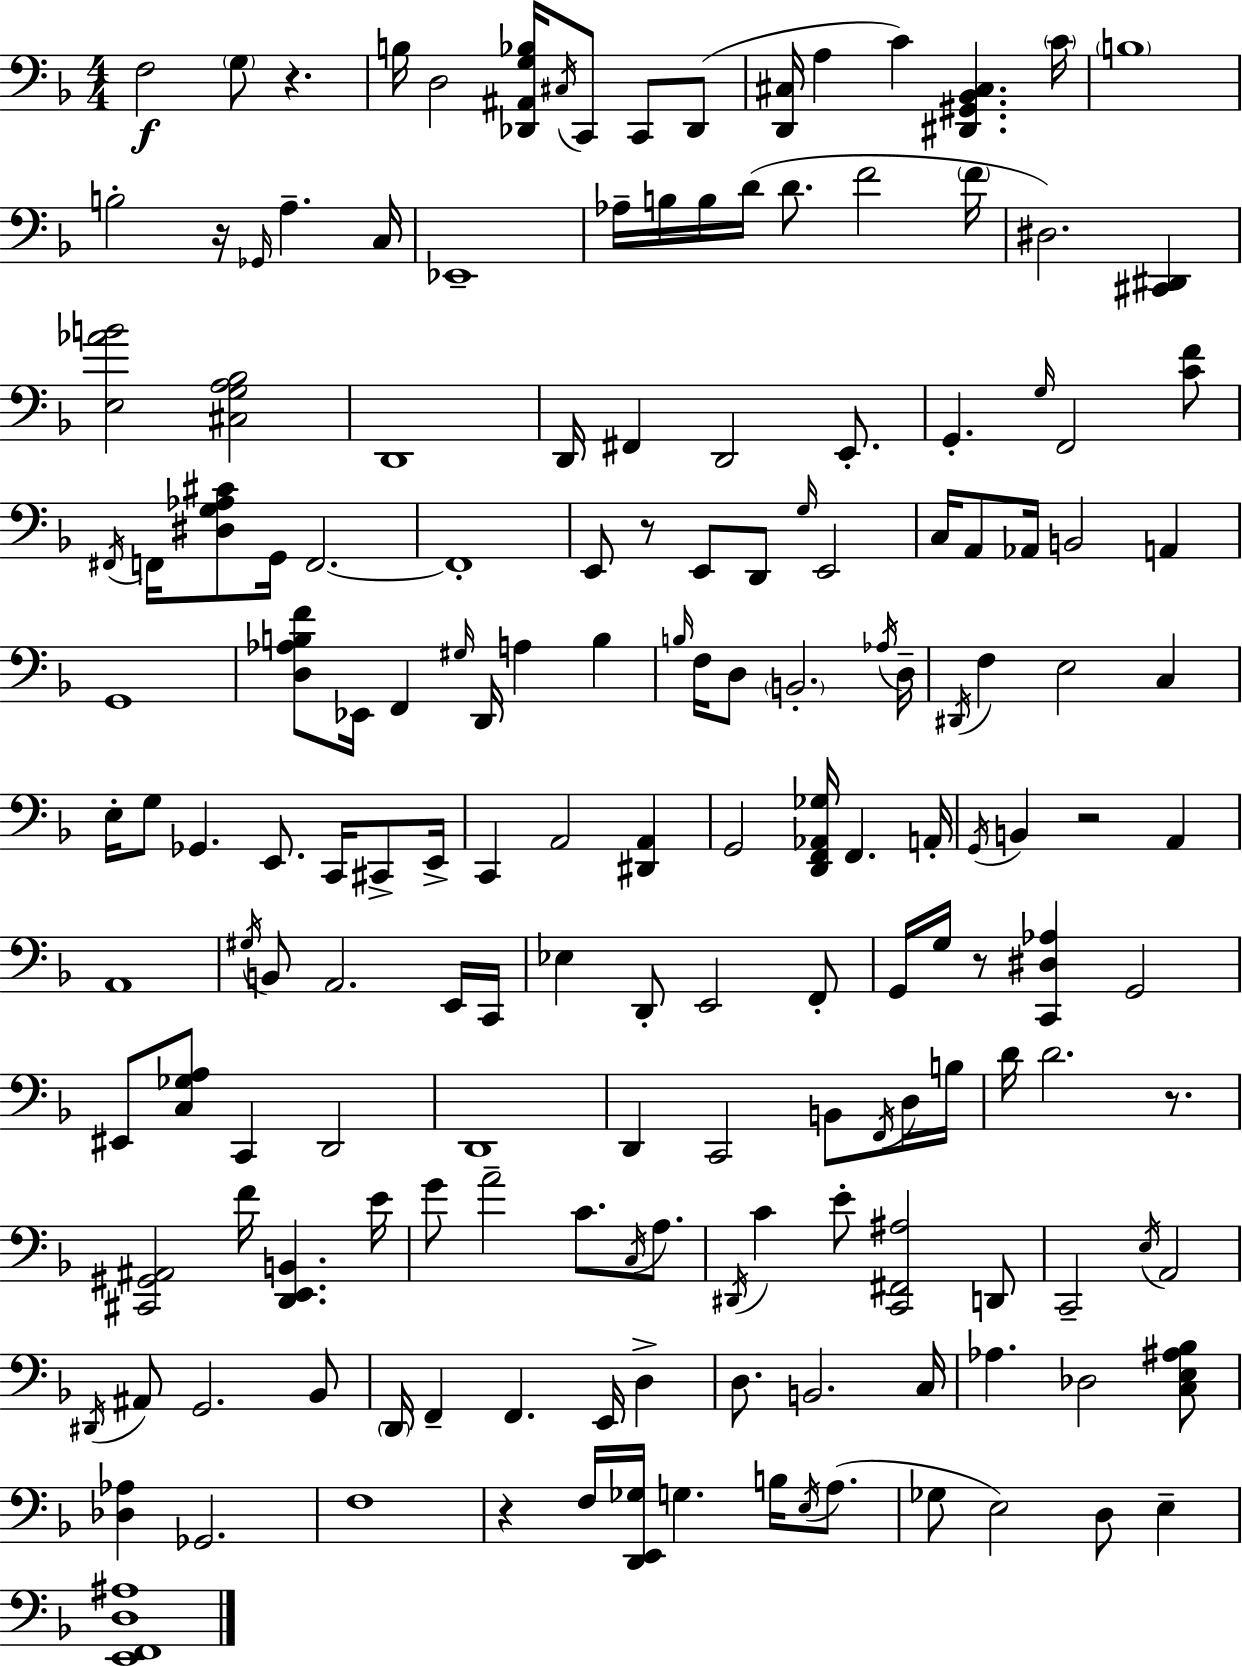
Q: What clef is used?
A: bass